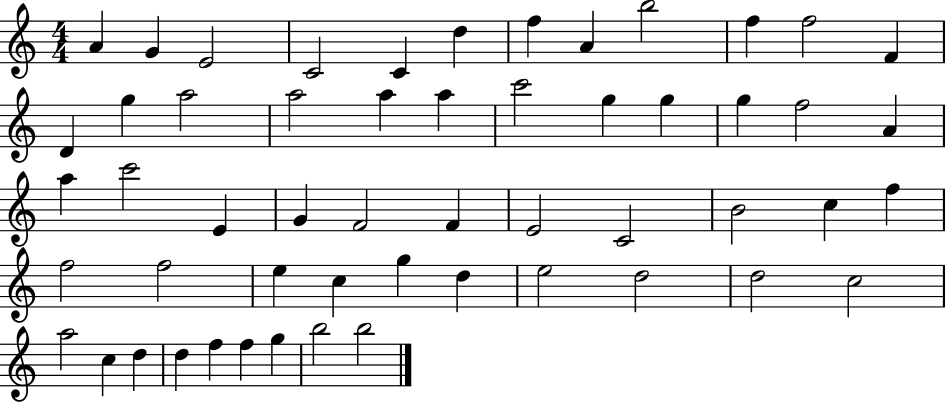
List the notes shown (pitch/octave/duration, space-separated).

A4/q G4/q E4/h C4/h C4/q D5/q F5/q A4/q B5/h F5/q F5/h F4/q D4/q G5/q A5/h A5/h A5/q A5/q C6/h G5/q G5/q G5/q F5/h A4/q A5/q C6/h E4/q G4/q F4/h F4/q E4/h C4/h B4/h C5/q F5/q F5/h F5/h E5/q C5/q G5/q D5/q E5/h D5/h D5/h C5/h A5/h C5/q D5/q D5/q F5/q F5/q G5/q B5/h B5/h